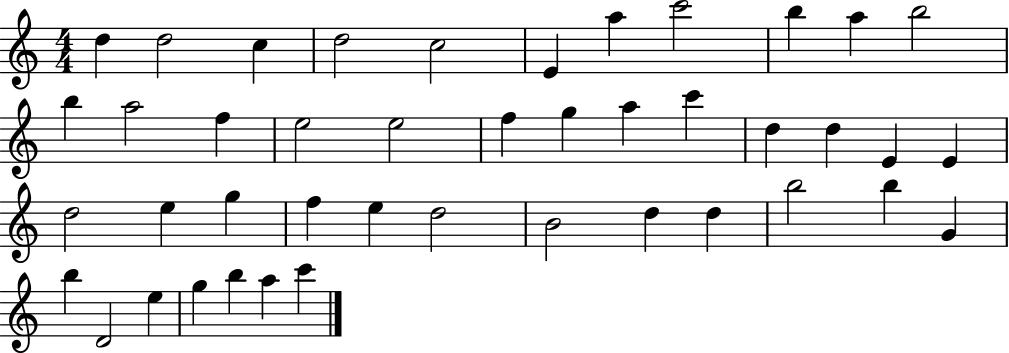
{
  \clef treble
  \numericTimeSignature
  \time 4/4
  \key c \major
  d''4 d''2 c''4 | d''2 c''2 | e'4 a''4 c'''2 | b''4 a''4 b''2 | \break b''4 a''2 f''4 | e''2 e''2 | f''4 g''4 a''4 c'''4 | d''4 d''4 e'4 e'4 | \break d''2 e''4 g''4 | f''4 e''4 d''2 | b'2 d''4 d''4 | b''2 b''4 g'4 | \break b''4 d'2 e''4 | g''4 b''4 a''4 c'''4 | \bar "|."
}